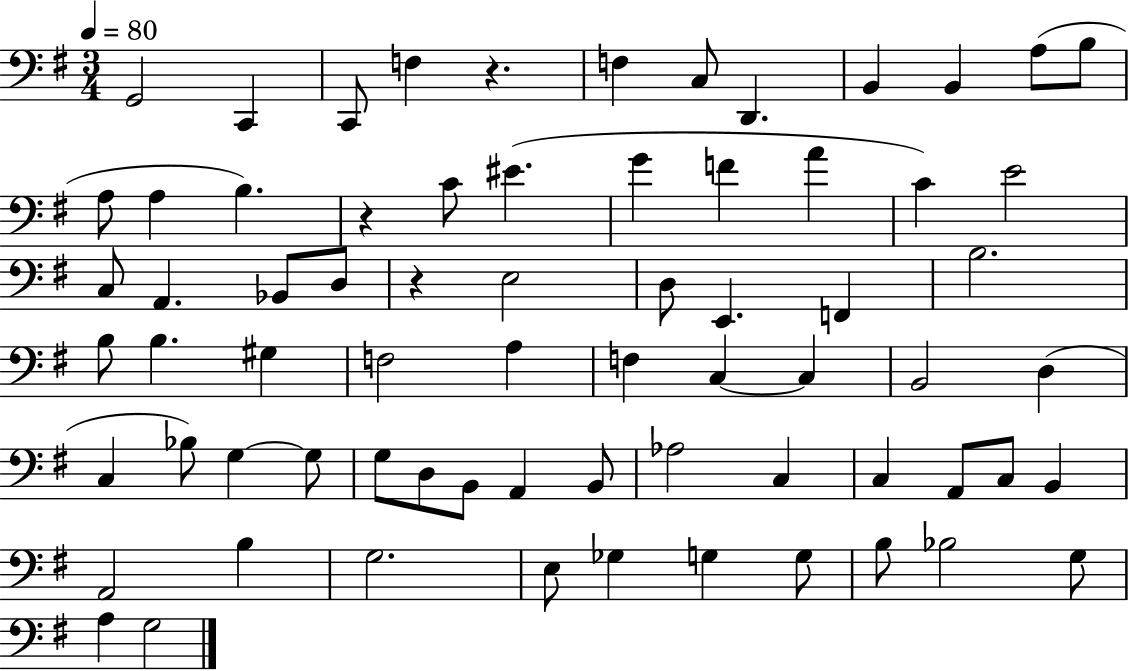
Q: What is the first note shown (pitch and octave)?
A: G2